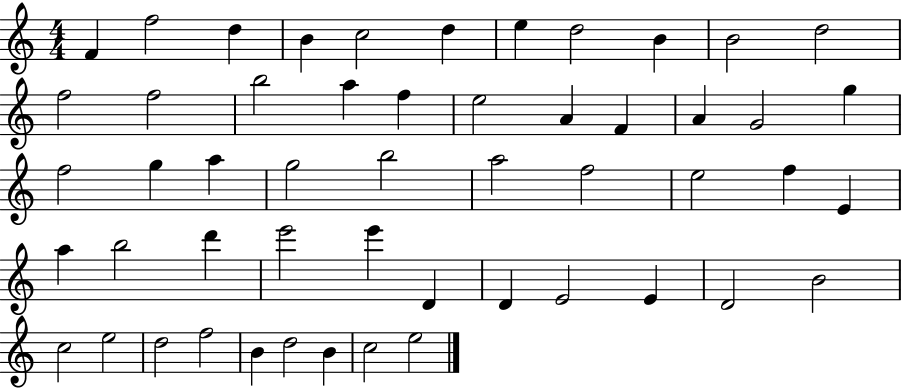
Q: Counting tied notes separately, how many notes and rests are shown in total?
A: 52